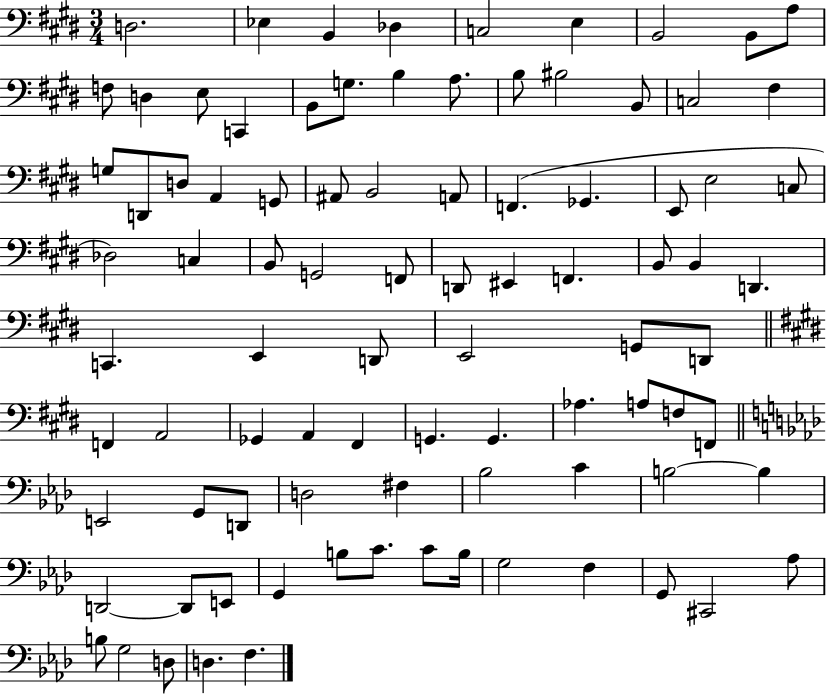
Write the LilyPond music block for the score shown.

{
  \clef bass
  \numericTimeSignature
  \time 3/4
  \key e \major
  d2. | ees4 b,4 des4 | c2 e4 | b,2 b,8 a8 | \break f8 d4 e8 c,4 | b,8 g8. b4 a8. | b8 bis2 b,8 | c2 fis4 | \break g8 d,8 d8 a,4 g,8 | ais,8 b,2 a,8 | f,4.( ges,4. | e,8 e2 c8 | \break des2) c4 | b,8 g,2 f,8 | d,8 eis,4 f,4. | b,8 b,4 d,4. | \break c,4. e,4 d,8 | e,2 g,8 d,8 | \bar "||" \break \key e \major f,4 a,2 | ges,4 a,4 fis,4 | g,4. g,4. | aes4. a8 f8 f,8 | \break \bar "||" \break \key f \minor e,2 g,8 d,8 | d2 fis4 | bes2 c'4 | b2~ b4 | \break d,2~ d,8 e,8 | g,4 b8 c'8. c'8 b16 | g2 f4 | g,8 cis,2 aes8 | \break b8 g2 d8 | d4. f4. | \bar "|."
}